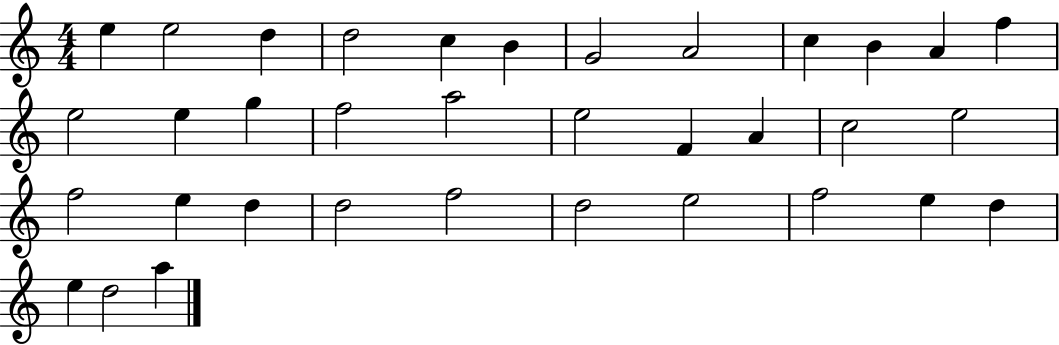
{
  \clef treble
  \numericTimeSignature
  \time 4/4
  \key c \major
  e''4 e''2 d''4 | d''2 c''4 b'4 | g'2 a'2 | c''4 b'4 a'4 f''4 | \break e''2 e''4 g''4 | f''2 a''2 | e''2 f'4 a'4 | c''2 e''2 | \break f''2 e''4 d''4 | d''2 f''2 | d''2 e''2 | f''2 e''4 d''4 | \break e''4 d''2 a''4 | \bar "|."
}